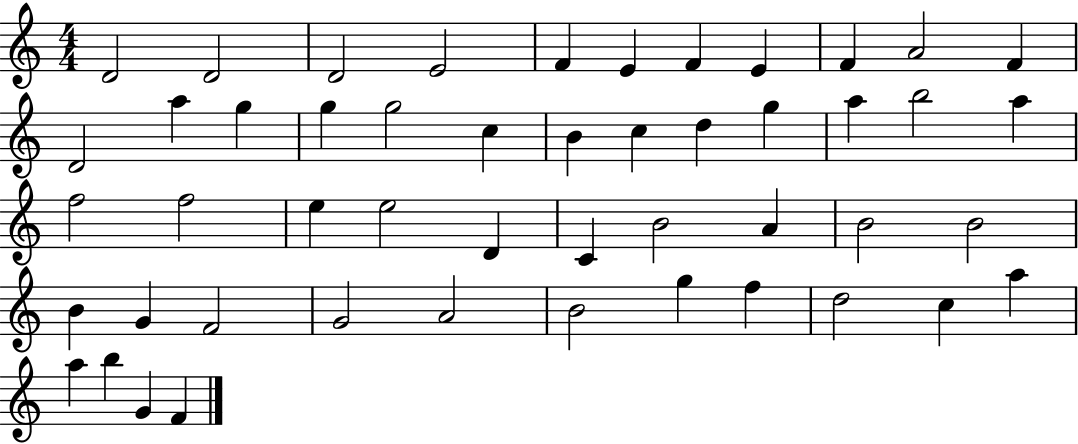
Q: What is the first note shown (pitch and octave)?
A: D4